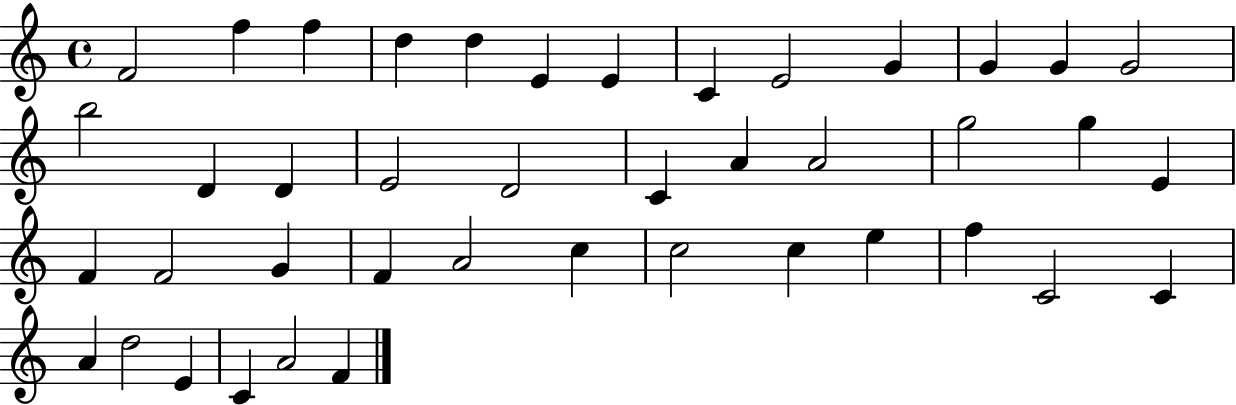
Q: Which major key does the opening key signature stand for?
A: C major